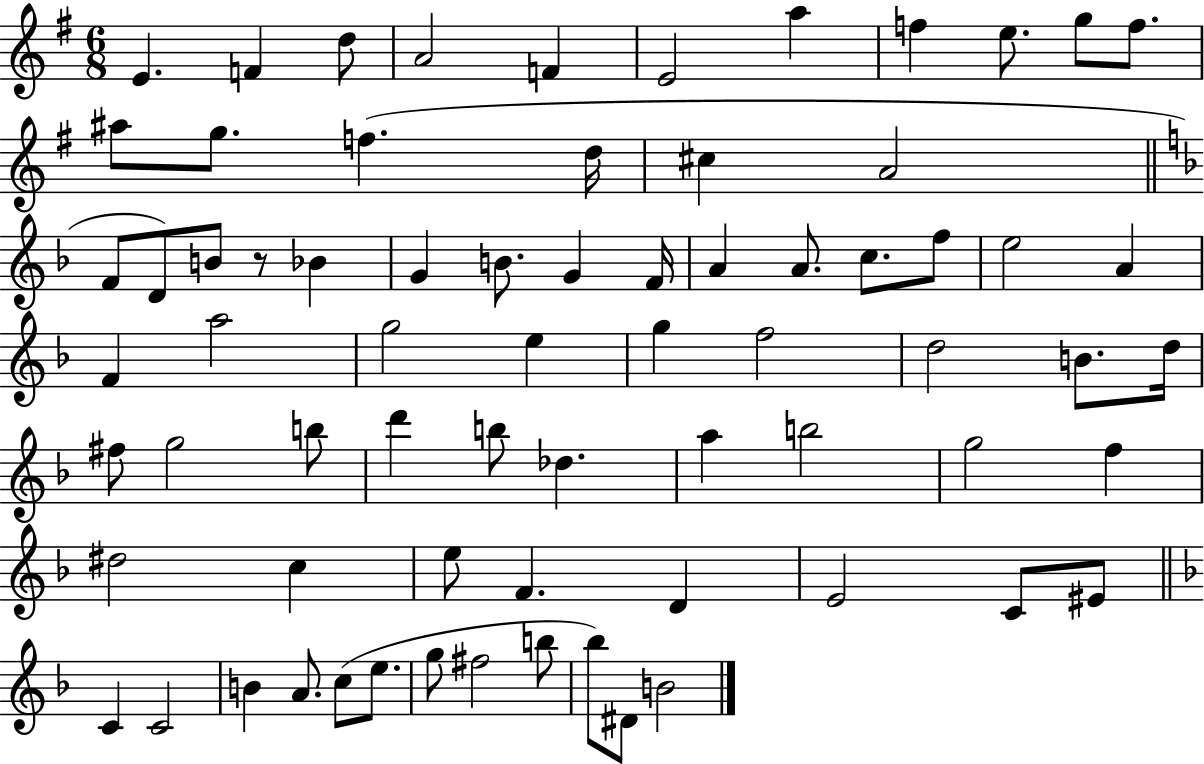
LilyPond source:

{
  \clef treble
  \numericTimeSignature
  \time 6/8
  \key g \major
  e'4. f'4 d''8 | a'2 f'4 | e'2 a''4 | f''4 e''8. g''8 f''8. | \break ais''8 g''8. f''4.( d''16 | cis''4 a'2 | \bar "||" \break \key d \minor f'8 d'8) b'8 r8 bes'4 | g'4 b'8. g'4 f'16 | a'4 a'8. c''8. f''8 | e''2 a'4 | \break f'4 a''2 | g''2 e''4 | g''4 f''2 | d''2 b'8. d''16 | \break fis''8 g''2 b''8 | d'''4 b''8 des''4. | a''4 b''2 | g''2 f''4 | \break dis''2 c''4 | e''8 f'4. d'4 | e'2 c'8 eis'8 | \bar "||" \break \key f \major c'4 c'2 | b'4 a'8. c''8( e''8. | g''8 fis''2 b''8 | bes''8) dis'8 b'2 | \break \bar "|."
}